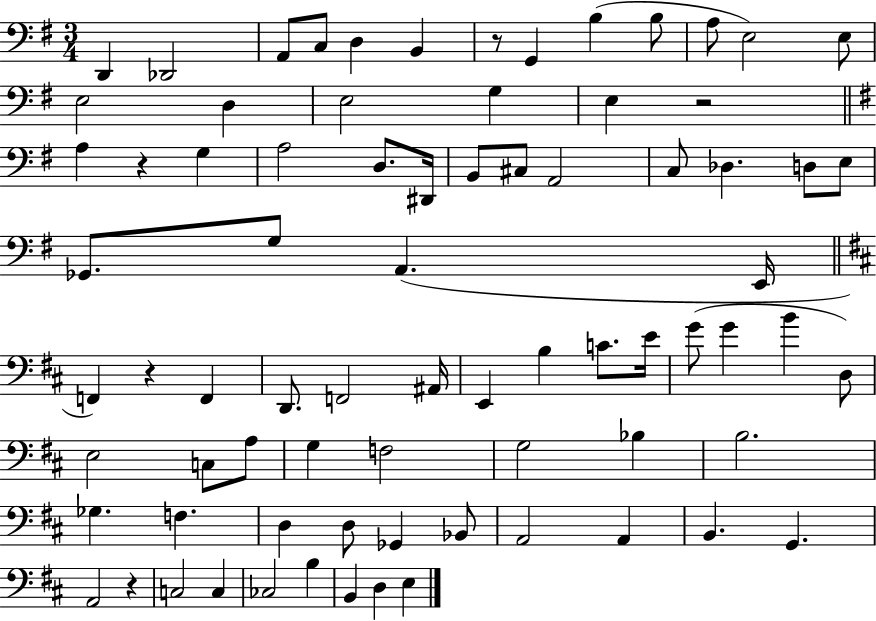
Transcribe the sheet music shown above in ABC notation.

X:1
T:
M:3/4
L:1/8
K:G clef=bass
D,,2 _D,,4 | A,, C, D,2 B,,2 | z G,,2 (B,2 B, | A, E,4) E, |
E,4 D,2 | E,4 G,2 | E,2 z4 ||
K:Em clef=bass
A,2 z2 G,2 | A,4 D,3/2 ^D,,/2 | B,, ^C, A,,4 | C, _D,3 =D, E, |
_G,,3/2 =G, (A,,3 E,,/2 ||
K:D clef=bass
=F,,2) z2 =F,,2 | D,,3/2 =F,,4 ^A,,/2 | E,,2 B,2 =C3/2 E/2 | (G G2 B2 D,) |
E,4 =C, A, | G,2 =F,4 | G,4 _B,2 | B,6 |
_G,3 =F,3 | D,2 D, _G,,2 _B,, | A,,4 A,,2 | B,,3 G,,3 |
A,,4 z2 | =C,4 =C,2 | _C,4 B,2 | B,,2 D,2 E,2 |]